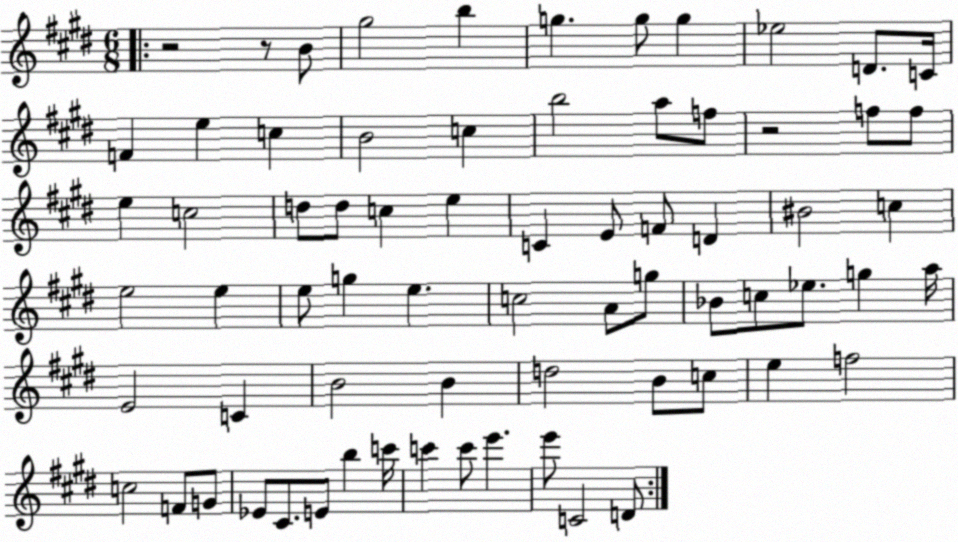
X:1
T:
M:6/8
L:1/8
K:E
|: z4 z B | g4 b2 | =g3 =g =g2 | _e4 =D3/2 =C/2 |
=F2 e2 =c2 | B4 =c2 | b4 a =f | z4 =f =f |
e2 =c4 | =d =d =c2 e2 | =C2 E =F =D2 | ^B4 =c2 |
e4 e2 | e =g2 e3 | =c4 A =g | _B =c _e3/2 =g2 a/2 |
E4 =C2 | B4 B2 | =d4 B =c | e2 =f4 |
=c4 =F =G | _E C3/2 =E b2 =c'/2 | =c'2 =c' e'3 | e' =C4 =D :|